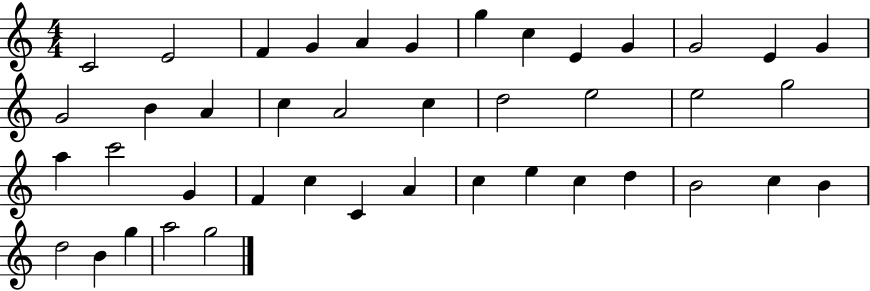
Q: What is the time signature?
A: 4/4